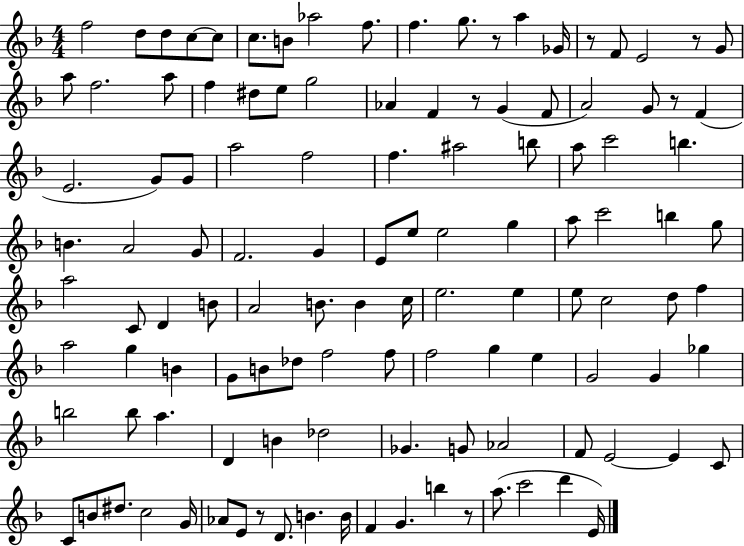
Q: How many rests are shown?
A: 7